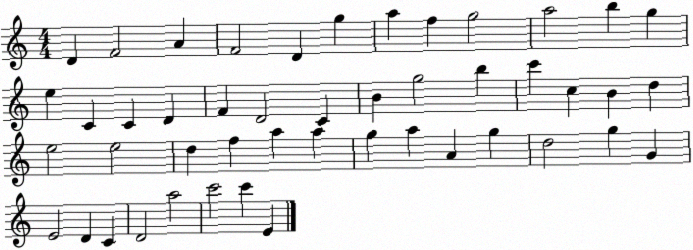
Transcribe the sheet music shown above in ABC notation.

X:1
T:
M:4/4
L:1/8
K:C
D2 F4 A2 | F4 D2 g2 | a2 f2 g4 | a4 b2 g2 |
e2 C2 C2 D2 | F2 D4 C2 | B2 g4 b2 | c'2 c2 B2 d2 |
e4 e4 | d2 f2 a2 a2 | g2 a2 A2 g2 | d4 g2 G2 |
E4 D2 C2 | D4 a4 | c'4 c'2 E2 |]